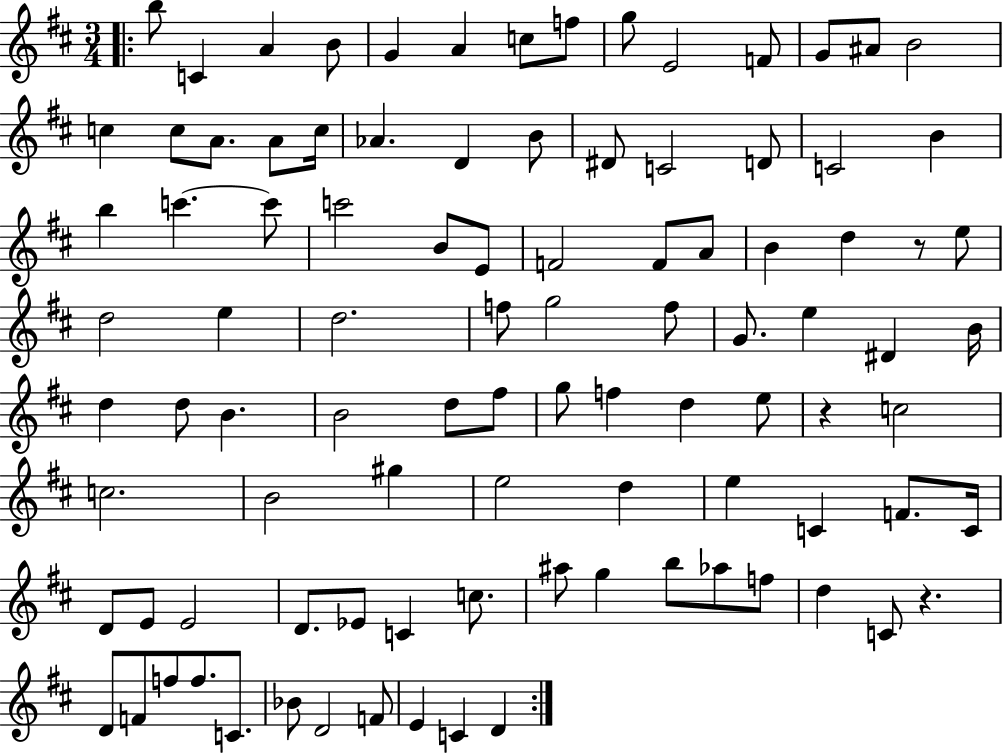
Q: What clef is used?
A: treble